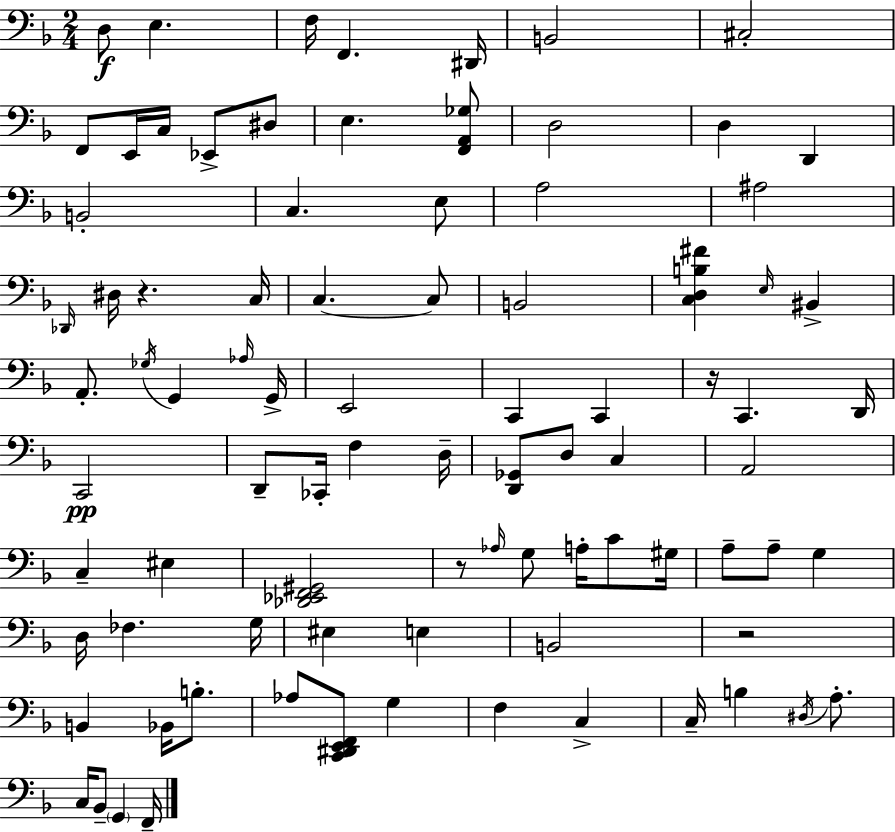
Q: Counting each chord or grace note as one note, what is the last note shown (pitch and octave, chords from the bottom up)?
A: F2